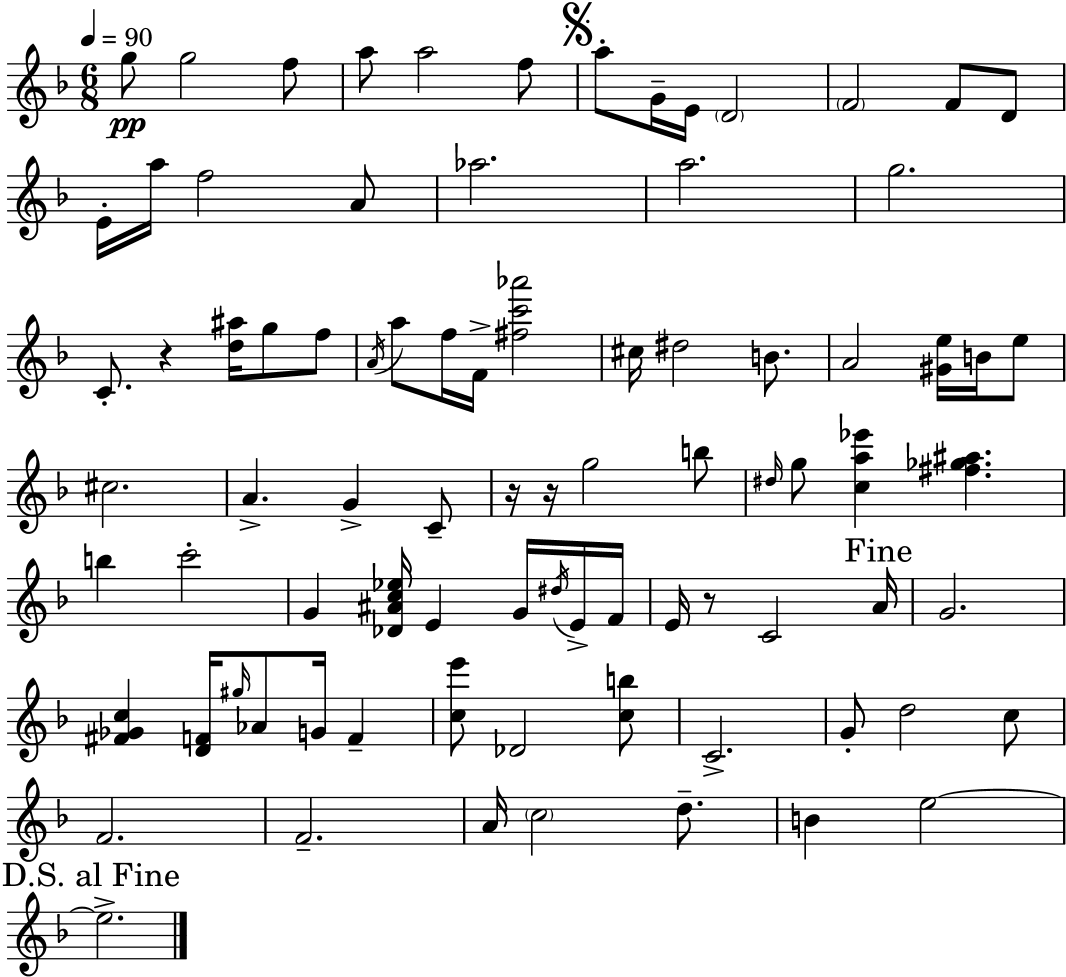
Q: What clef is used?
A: treble